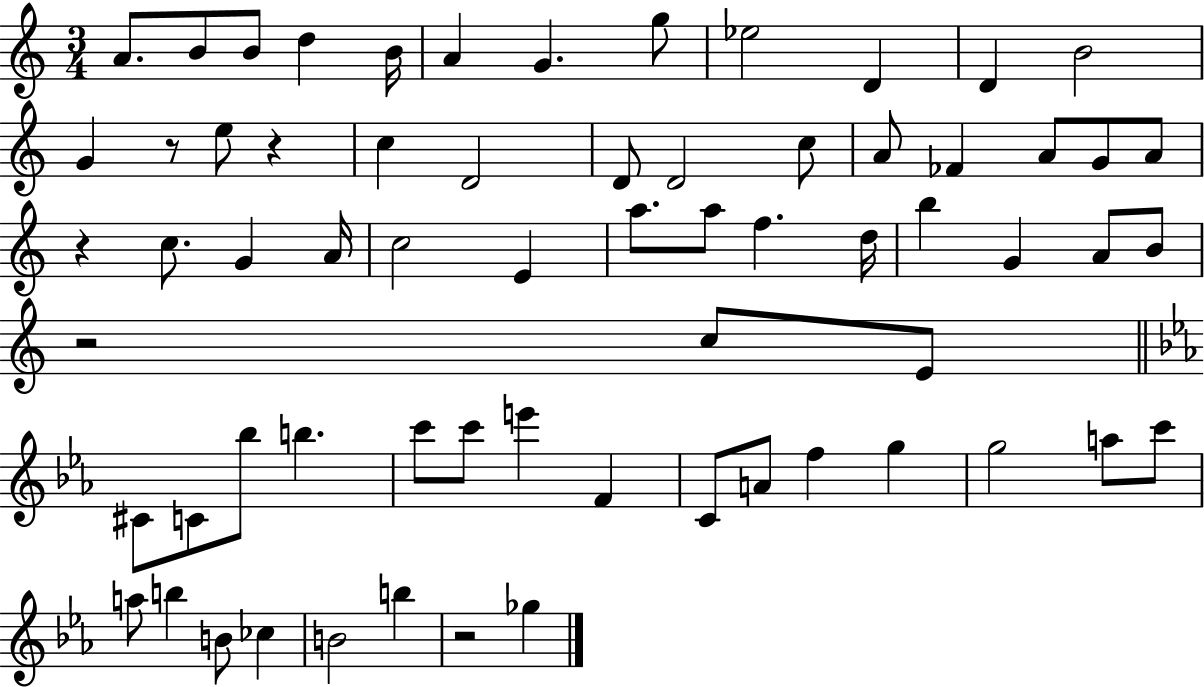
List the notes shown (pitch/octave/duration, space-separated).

A4/e. B4/e B4/e D5/q B4/s A4/q G4/q. G5/e Eb5/h D4/q D4/q B4/h G4/q R/e E5/e R/q C5/q D4/h D4/e D4/h C5/e A4/e Fb4/q A4/e G4/e A4/e R/q C5/e. G4/q A4/s C5/h E4/q A5/e. A5/e F5/q. D5/s B5/q G4/q A4/e B4/e R/h C5/e E4/e C#4/e C4/e Bb5/e B5/q. C6/e C6/e E6/q F4/q C4/e A4/e F5/q G5/q G5/h A5/e C6/e A5/e B5/q B4/e Cb5/q B4/h B5/q R/h Gb5/q